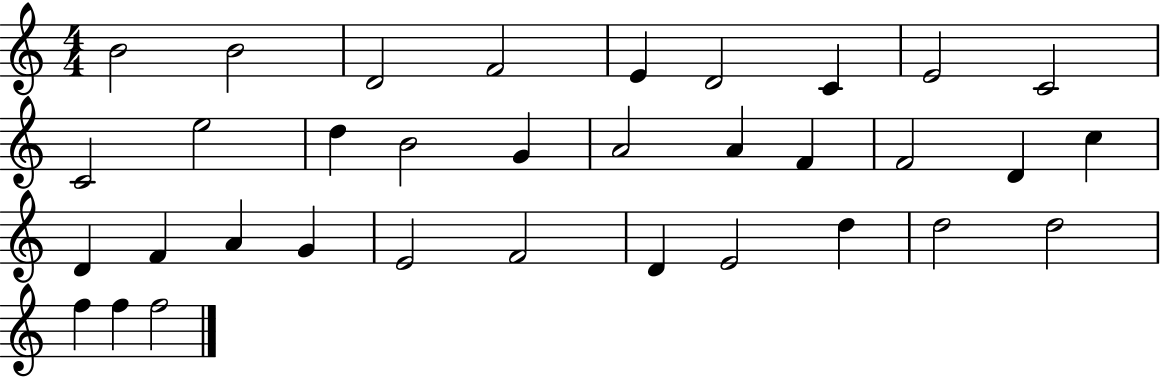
X:1
T:
M:4/4
L:1/8
K:C
B4 B4 | D4 F4 | E2 D4 C2 | E4 C4 |
C4 e4 | d2 B4 G2 | A4 A2 F2 | F4 D2 c2 |
D2 F2 A2 G2 | E4 F4 | D2 E4 d2 | d4 d4 |
f2 f2 f4 |]